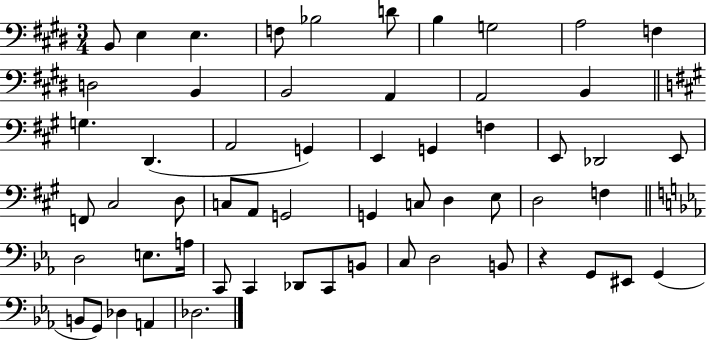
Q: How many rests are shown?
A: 1